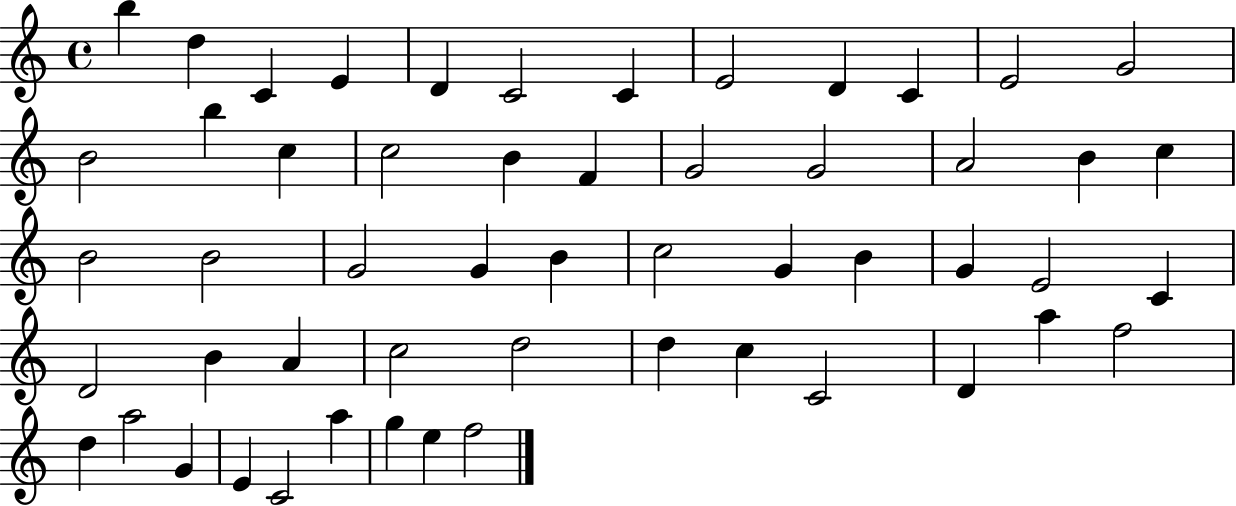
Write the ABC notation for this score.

X:1
T:
M:C
L:1/8
K:C
b2 d2 C2 E2 | D2 C4 C2 | E4 D2 C2 | E4 G4 |
B4 b2 c2 | c4 B2 F2 | G4 G4 | A4 B2 c2 |
B4 B4 | G4 G2 B2 | c4 G2 B2 | G2 E4 C2 |
D4 B2 A2 | c4 d4 | d2 c2 C4 | D2 a2 f4 |
d2 a4 G2 | E2 C4 a2 | g2 e2 f4 |]